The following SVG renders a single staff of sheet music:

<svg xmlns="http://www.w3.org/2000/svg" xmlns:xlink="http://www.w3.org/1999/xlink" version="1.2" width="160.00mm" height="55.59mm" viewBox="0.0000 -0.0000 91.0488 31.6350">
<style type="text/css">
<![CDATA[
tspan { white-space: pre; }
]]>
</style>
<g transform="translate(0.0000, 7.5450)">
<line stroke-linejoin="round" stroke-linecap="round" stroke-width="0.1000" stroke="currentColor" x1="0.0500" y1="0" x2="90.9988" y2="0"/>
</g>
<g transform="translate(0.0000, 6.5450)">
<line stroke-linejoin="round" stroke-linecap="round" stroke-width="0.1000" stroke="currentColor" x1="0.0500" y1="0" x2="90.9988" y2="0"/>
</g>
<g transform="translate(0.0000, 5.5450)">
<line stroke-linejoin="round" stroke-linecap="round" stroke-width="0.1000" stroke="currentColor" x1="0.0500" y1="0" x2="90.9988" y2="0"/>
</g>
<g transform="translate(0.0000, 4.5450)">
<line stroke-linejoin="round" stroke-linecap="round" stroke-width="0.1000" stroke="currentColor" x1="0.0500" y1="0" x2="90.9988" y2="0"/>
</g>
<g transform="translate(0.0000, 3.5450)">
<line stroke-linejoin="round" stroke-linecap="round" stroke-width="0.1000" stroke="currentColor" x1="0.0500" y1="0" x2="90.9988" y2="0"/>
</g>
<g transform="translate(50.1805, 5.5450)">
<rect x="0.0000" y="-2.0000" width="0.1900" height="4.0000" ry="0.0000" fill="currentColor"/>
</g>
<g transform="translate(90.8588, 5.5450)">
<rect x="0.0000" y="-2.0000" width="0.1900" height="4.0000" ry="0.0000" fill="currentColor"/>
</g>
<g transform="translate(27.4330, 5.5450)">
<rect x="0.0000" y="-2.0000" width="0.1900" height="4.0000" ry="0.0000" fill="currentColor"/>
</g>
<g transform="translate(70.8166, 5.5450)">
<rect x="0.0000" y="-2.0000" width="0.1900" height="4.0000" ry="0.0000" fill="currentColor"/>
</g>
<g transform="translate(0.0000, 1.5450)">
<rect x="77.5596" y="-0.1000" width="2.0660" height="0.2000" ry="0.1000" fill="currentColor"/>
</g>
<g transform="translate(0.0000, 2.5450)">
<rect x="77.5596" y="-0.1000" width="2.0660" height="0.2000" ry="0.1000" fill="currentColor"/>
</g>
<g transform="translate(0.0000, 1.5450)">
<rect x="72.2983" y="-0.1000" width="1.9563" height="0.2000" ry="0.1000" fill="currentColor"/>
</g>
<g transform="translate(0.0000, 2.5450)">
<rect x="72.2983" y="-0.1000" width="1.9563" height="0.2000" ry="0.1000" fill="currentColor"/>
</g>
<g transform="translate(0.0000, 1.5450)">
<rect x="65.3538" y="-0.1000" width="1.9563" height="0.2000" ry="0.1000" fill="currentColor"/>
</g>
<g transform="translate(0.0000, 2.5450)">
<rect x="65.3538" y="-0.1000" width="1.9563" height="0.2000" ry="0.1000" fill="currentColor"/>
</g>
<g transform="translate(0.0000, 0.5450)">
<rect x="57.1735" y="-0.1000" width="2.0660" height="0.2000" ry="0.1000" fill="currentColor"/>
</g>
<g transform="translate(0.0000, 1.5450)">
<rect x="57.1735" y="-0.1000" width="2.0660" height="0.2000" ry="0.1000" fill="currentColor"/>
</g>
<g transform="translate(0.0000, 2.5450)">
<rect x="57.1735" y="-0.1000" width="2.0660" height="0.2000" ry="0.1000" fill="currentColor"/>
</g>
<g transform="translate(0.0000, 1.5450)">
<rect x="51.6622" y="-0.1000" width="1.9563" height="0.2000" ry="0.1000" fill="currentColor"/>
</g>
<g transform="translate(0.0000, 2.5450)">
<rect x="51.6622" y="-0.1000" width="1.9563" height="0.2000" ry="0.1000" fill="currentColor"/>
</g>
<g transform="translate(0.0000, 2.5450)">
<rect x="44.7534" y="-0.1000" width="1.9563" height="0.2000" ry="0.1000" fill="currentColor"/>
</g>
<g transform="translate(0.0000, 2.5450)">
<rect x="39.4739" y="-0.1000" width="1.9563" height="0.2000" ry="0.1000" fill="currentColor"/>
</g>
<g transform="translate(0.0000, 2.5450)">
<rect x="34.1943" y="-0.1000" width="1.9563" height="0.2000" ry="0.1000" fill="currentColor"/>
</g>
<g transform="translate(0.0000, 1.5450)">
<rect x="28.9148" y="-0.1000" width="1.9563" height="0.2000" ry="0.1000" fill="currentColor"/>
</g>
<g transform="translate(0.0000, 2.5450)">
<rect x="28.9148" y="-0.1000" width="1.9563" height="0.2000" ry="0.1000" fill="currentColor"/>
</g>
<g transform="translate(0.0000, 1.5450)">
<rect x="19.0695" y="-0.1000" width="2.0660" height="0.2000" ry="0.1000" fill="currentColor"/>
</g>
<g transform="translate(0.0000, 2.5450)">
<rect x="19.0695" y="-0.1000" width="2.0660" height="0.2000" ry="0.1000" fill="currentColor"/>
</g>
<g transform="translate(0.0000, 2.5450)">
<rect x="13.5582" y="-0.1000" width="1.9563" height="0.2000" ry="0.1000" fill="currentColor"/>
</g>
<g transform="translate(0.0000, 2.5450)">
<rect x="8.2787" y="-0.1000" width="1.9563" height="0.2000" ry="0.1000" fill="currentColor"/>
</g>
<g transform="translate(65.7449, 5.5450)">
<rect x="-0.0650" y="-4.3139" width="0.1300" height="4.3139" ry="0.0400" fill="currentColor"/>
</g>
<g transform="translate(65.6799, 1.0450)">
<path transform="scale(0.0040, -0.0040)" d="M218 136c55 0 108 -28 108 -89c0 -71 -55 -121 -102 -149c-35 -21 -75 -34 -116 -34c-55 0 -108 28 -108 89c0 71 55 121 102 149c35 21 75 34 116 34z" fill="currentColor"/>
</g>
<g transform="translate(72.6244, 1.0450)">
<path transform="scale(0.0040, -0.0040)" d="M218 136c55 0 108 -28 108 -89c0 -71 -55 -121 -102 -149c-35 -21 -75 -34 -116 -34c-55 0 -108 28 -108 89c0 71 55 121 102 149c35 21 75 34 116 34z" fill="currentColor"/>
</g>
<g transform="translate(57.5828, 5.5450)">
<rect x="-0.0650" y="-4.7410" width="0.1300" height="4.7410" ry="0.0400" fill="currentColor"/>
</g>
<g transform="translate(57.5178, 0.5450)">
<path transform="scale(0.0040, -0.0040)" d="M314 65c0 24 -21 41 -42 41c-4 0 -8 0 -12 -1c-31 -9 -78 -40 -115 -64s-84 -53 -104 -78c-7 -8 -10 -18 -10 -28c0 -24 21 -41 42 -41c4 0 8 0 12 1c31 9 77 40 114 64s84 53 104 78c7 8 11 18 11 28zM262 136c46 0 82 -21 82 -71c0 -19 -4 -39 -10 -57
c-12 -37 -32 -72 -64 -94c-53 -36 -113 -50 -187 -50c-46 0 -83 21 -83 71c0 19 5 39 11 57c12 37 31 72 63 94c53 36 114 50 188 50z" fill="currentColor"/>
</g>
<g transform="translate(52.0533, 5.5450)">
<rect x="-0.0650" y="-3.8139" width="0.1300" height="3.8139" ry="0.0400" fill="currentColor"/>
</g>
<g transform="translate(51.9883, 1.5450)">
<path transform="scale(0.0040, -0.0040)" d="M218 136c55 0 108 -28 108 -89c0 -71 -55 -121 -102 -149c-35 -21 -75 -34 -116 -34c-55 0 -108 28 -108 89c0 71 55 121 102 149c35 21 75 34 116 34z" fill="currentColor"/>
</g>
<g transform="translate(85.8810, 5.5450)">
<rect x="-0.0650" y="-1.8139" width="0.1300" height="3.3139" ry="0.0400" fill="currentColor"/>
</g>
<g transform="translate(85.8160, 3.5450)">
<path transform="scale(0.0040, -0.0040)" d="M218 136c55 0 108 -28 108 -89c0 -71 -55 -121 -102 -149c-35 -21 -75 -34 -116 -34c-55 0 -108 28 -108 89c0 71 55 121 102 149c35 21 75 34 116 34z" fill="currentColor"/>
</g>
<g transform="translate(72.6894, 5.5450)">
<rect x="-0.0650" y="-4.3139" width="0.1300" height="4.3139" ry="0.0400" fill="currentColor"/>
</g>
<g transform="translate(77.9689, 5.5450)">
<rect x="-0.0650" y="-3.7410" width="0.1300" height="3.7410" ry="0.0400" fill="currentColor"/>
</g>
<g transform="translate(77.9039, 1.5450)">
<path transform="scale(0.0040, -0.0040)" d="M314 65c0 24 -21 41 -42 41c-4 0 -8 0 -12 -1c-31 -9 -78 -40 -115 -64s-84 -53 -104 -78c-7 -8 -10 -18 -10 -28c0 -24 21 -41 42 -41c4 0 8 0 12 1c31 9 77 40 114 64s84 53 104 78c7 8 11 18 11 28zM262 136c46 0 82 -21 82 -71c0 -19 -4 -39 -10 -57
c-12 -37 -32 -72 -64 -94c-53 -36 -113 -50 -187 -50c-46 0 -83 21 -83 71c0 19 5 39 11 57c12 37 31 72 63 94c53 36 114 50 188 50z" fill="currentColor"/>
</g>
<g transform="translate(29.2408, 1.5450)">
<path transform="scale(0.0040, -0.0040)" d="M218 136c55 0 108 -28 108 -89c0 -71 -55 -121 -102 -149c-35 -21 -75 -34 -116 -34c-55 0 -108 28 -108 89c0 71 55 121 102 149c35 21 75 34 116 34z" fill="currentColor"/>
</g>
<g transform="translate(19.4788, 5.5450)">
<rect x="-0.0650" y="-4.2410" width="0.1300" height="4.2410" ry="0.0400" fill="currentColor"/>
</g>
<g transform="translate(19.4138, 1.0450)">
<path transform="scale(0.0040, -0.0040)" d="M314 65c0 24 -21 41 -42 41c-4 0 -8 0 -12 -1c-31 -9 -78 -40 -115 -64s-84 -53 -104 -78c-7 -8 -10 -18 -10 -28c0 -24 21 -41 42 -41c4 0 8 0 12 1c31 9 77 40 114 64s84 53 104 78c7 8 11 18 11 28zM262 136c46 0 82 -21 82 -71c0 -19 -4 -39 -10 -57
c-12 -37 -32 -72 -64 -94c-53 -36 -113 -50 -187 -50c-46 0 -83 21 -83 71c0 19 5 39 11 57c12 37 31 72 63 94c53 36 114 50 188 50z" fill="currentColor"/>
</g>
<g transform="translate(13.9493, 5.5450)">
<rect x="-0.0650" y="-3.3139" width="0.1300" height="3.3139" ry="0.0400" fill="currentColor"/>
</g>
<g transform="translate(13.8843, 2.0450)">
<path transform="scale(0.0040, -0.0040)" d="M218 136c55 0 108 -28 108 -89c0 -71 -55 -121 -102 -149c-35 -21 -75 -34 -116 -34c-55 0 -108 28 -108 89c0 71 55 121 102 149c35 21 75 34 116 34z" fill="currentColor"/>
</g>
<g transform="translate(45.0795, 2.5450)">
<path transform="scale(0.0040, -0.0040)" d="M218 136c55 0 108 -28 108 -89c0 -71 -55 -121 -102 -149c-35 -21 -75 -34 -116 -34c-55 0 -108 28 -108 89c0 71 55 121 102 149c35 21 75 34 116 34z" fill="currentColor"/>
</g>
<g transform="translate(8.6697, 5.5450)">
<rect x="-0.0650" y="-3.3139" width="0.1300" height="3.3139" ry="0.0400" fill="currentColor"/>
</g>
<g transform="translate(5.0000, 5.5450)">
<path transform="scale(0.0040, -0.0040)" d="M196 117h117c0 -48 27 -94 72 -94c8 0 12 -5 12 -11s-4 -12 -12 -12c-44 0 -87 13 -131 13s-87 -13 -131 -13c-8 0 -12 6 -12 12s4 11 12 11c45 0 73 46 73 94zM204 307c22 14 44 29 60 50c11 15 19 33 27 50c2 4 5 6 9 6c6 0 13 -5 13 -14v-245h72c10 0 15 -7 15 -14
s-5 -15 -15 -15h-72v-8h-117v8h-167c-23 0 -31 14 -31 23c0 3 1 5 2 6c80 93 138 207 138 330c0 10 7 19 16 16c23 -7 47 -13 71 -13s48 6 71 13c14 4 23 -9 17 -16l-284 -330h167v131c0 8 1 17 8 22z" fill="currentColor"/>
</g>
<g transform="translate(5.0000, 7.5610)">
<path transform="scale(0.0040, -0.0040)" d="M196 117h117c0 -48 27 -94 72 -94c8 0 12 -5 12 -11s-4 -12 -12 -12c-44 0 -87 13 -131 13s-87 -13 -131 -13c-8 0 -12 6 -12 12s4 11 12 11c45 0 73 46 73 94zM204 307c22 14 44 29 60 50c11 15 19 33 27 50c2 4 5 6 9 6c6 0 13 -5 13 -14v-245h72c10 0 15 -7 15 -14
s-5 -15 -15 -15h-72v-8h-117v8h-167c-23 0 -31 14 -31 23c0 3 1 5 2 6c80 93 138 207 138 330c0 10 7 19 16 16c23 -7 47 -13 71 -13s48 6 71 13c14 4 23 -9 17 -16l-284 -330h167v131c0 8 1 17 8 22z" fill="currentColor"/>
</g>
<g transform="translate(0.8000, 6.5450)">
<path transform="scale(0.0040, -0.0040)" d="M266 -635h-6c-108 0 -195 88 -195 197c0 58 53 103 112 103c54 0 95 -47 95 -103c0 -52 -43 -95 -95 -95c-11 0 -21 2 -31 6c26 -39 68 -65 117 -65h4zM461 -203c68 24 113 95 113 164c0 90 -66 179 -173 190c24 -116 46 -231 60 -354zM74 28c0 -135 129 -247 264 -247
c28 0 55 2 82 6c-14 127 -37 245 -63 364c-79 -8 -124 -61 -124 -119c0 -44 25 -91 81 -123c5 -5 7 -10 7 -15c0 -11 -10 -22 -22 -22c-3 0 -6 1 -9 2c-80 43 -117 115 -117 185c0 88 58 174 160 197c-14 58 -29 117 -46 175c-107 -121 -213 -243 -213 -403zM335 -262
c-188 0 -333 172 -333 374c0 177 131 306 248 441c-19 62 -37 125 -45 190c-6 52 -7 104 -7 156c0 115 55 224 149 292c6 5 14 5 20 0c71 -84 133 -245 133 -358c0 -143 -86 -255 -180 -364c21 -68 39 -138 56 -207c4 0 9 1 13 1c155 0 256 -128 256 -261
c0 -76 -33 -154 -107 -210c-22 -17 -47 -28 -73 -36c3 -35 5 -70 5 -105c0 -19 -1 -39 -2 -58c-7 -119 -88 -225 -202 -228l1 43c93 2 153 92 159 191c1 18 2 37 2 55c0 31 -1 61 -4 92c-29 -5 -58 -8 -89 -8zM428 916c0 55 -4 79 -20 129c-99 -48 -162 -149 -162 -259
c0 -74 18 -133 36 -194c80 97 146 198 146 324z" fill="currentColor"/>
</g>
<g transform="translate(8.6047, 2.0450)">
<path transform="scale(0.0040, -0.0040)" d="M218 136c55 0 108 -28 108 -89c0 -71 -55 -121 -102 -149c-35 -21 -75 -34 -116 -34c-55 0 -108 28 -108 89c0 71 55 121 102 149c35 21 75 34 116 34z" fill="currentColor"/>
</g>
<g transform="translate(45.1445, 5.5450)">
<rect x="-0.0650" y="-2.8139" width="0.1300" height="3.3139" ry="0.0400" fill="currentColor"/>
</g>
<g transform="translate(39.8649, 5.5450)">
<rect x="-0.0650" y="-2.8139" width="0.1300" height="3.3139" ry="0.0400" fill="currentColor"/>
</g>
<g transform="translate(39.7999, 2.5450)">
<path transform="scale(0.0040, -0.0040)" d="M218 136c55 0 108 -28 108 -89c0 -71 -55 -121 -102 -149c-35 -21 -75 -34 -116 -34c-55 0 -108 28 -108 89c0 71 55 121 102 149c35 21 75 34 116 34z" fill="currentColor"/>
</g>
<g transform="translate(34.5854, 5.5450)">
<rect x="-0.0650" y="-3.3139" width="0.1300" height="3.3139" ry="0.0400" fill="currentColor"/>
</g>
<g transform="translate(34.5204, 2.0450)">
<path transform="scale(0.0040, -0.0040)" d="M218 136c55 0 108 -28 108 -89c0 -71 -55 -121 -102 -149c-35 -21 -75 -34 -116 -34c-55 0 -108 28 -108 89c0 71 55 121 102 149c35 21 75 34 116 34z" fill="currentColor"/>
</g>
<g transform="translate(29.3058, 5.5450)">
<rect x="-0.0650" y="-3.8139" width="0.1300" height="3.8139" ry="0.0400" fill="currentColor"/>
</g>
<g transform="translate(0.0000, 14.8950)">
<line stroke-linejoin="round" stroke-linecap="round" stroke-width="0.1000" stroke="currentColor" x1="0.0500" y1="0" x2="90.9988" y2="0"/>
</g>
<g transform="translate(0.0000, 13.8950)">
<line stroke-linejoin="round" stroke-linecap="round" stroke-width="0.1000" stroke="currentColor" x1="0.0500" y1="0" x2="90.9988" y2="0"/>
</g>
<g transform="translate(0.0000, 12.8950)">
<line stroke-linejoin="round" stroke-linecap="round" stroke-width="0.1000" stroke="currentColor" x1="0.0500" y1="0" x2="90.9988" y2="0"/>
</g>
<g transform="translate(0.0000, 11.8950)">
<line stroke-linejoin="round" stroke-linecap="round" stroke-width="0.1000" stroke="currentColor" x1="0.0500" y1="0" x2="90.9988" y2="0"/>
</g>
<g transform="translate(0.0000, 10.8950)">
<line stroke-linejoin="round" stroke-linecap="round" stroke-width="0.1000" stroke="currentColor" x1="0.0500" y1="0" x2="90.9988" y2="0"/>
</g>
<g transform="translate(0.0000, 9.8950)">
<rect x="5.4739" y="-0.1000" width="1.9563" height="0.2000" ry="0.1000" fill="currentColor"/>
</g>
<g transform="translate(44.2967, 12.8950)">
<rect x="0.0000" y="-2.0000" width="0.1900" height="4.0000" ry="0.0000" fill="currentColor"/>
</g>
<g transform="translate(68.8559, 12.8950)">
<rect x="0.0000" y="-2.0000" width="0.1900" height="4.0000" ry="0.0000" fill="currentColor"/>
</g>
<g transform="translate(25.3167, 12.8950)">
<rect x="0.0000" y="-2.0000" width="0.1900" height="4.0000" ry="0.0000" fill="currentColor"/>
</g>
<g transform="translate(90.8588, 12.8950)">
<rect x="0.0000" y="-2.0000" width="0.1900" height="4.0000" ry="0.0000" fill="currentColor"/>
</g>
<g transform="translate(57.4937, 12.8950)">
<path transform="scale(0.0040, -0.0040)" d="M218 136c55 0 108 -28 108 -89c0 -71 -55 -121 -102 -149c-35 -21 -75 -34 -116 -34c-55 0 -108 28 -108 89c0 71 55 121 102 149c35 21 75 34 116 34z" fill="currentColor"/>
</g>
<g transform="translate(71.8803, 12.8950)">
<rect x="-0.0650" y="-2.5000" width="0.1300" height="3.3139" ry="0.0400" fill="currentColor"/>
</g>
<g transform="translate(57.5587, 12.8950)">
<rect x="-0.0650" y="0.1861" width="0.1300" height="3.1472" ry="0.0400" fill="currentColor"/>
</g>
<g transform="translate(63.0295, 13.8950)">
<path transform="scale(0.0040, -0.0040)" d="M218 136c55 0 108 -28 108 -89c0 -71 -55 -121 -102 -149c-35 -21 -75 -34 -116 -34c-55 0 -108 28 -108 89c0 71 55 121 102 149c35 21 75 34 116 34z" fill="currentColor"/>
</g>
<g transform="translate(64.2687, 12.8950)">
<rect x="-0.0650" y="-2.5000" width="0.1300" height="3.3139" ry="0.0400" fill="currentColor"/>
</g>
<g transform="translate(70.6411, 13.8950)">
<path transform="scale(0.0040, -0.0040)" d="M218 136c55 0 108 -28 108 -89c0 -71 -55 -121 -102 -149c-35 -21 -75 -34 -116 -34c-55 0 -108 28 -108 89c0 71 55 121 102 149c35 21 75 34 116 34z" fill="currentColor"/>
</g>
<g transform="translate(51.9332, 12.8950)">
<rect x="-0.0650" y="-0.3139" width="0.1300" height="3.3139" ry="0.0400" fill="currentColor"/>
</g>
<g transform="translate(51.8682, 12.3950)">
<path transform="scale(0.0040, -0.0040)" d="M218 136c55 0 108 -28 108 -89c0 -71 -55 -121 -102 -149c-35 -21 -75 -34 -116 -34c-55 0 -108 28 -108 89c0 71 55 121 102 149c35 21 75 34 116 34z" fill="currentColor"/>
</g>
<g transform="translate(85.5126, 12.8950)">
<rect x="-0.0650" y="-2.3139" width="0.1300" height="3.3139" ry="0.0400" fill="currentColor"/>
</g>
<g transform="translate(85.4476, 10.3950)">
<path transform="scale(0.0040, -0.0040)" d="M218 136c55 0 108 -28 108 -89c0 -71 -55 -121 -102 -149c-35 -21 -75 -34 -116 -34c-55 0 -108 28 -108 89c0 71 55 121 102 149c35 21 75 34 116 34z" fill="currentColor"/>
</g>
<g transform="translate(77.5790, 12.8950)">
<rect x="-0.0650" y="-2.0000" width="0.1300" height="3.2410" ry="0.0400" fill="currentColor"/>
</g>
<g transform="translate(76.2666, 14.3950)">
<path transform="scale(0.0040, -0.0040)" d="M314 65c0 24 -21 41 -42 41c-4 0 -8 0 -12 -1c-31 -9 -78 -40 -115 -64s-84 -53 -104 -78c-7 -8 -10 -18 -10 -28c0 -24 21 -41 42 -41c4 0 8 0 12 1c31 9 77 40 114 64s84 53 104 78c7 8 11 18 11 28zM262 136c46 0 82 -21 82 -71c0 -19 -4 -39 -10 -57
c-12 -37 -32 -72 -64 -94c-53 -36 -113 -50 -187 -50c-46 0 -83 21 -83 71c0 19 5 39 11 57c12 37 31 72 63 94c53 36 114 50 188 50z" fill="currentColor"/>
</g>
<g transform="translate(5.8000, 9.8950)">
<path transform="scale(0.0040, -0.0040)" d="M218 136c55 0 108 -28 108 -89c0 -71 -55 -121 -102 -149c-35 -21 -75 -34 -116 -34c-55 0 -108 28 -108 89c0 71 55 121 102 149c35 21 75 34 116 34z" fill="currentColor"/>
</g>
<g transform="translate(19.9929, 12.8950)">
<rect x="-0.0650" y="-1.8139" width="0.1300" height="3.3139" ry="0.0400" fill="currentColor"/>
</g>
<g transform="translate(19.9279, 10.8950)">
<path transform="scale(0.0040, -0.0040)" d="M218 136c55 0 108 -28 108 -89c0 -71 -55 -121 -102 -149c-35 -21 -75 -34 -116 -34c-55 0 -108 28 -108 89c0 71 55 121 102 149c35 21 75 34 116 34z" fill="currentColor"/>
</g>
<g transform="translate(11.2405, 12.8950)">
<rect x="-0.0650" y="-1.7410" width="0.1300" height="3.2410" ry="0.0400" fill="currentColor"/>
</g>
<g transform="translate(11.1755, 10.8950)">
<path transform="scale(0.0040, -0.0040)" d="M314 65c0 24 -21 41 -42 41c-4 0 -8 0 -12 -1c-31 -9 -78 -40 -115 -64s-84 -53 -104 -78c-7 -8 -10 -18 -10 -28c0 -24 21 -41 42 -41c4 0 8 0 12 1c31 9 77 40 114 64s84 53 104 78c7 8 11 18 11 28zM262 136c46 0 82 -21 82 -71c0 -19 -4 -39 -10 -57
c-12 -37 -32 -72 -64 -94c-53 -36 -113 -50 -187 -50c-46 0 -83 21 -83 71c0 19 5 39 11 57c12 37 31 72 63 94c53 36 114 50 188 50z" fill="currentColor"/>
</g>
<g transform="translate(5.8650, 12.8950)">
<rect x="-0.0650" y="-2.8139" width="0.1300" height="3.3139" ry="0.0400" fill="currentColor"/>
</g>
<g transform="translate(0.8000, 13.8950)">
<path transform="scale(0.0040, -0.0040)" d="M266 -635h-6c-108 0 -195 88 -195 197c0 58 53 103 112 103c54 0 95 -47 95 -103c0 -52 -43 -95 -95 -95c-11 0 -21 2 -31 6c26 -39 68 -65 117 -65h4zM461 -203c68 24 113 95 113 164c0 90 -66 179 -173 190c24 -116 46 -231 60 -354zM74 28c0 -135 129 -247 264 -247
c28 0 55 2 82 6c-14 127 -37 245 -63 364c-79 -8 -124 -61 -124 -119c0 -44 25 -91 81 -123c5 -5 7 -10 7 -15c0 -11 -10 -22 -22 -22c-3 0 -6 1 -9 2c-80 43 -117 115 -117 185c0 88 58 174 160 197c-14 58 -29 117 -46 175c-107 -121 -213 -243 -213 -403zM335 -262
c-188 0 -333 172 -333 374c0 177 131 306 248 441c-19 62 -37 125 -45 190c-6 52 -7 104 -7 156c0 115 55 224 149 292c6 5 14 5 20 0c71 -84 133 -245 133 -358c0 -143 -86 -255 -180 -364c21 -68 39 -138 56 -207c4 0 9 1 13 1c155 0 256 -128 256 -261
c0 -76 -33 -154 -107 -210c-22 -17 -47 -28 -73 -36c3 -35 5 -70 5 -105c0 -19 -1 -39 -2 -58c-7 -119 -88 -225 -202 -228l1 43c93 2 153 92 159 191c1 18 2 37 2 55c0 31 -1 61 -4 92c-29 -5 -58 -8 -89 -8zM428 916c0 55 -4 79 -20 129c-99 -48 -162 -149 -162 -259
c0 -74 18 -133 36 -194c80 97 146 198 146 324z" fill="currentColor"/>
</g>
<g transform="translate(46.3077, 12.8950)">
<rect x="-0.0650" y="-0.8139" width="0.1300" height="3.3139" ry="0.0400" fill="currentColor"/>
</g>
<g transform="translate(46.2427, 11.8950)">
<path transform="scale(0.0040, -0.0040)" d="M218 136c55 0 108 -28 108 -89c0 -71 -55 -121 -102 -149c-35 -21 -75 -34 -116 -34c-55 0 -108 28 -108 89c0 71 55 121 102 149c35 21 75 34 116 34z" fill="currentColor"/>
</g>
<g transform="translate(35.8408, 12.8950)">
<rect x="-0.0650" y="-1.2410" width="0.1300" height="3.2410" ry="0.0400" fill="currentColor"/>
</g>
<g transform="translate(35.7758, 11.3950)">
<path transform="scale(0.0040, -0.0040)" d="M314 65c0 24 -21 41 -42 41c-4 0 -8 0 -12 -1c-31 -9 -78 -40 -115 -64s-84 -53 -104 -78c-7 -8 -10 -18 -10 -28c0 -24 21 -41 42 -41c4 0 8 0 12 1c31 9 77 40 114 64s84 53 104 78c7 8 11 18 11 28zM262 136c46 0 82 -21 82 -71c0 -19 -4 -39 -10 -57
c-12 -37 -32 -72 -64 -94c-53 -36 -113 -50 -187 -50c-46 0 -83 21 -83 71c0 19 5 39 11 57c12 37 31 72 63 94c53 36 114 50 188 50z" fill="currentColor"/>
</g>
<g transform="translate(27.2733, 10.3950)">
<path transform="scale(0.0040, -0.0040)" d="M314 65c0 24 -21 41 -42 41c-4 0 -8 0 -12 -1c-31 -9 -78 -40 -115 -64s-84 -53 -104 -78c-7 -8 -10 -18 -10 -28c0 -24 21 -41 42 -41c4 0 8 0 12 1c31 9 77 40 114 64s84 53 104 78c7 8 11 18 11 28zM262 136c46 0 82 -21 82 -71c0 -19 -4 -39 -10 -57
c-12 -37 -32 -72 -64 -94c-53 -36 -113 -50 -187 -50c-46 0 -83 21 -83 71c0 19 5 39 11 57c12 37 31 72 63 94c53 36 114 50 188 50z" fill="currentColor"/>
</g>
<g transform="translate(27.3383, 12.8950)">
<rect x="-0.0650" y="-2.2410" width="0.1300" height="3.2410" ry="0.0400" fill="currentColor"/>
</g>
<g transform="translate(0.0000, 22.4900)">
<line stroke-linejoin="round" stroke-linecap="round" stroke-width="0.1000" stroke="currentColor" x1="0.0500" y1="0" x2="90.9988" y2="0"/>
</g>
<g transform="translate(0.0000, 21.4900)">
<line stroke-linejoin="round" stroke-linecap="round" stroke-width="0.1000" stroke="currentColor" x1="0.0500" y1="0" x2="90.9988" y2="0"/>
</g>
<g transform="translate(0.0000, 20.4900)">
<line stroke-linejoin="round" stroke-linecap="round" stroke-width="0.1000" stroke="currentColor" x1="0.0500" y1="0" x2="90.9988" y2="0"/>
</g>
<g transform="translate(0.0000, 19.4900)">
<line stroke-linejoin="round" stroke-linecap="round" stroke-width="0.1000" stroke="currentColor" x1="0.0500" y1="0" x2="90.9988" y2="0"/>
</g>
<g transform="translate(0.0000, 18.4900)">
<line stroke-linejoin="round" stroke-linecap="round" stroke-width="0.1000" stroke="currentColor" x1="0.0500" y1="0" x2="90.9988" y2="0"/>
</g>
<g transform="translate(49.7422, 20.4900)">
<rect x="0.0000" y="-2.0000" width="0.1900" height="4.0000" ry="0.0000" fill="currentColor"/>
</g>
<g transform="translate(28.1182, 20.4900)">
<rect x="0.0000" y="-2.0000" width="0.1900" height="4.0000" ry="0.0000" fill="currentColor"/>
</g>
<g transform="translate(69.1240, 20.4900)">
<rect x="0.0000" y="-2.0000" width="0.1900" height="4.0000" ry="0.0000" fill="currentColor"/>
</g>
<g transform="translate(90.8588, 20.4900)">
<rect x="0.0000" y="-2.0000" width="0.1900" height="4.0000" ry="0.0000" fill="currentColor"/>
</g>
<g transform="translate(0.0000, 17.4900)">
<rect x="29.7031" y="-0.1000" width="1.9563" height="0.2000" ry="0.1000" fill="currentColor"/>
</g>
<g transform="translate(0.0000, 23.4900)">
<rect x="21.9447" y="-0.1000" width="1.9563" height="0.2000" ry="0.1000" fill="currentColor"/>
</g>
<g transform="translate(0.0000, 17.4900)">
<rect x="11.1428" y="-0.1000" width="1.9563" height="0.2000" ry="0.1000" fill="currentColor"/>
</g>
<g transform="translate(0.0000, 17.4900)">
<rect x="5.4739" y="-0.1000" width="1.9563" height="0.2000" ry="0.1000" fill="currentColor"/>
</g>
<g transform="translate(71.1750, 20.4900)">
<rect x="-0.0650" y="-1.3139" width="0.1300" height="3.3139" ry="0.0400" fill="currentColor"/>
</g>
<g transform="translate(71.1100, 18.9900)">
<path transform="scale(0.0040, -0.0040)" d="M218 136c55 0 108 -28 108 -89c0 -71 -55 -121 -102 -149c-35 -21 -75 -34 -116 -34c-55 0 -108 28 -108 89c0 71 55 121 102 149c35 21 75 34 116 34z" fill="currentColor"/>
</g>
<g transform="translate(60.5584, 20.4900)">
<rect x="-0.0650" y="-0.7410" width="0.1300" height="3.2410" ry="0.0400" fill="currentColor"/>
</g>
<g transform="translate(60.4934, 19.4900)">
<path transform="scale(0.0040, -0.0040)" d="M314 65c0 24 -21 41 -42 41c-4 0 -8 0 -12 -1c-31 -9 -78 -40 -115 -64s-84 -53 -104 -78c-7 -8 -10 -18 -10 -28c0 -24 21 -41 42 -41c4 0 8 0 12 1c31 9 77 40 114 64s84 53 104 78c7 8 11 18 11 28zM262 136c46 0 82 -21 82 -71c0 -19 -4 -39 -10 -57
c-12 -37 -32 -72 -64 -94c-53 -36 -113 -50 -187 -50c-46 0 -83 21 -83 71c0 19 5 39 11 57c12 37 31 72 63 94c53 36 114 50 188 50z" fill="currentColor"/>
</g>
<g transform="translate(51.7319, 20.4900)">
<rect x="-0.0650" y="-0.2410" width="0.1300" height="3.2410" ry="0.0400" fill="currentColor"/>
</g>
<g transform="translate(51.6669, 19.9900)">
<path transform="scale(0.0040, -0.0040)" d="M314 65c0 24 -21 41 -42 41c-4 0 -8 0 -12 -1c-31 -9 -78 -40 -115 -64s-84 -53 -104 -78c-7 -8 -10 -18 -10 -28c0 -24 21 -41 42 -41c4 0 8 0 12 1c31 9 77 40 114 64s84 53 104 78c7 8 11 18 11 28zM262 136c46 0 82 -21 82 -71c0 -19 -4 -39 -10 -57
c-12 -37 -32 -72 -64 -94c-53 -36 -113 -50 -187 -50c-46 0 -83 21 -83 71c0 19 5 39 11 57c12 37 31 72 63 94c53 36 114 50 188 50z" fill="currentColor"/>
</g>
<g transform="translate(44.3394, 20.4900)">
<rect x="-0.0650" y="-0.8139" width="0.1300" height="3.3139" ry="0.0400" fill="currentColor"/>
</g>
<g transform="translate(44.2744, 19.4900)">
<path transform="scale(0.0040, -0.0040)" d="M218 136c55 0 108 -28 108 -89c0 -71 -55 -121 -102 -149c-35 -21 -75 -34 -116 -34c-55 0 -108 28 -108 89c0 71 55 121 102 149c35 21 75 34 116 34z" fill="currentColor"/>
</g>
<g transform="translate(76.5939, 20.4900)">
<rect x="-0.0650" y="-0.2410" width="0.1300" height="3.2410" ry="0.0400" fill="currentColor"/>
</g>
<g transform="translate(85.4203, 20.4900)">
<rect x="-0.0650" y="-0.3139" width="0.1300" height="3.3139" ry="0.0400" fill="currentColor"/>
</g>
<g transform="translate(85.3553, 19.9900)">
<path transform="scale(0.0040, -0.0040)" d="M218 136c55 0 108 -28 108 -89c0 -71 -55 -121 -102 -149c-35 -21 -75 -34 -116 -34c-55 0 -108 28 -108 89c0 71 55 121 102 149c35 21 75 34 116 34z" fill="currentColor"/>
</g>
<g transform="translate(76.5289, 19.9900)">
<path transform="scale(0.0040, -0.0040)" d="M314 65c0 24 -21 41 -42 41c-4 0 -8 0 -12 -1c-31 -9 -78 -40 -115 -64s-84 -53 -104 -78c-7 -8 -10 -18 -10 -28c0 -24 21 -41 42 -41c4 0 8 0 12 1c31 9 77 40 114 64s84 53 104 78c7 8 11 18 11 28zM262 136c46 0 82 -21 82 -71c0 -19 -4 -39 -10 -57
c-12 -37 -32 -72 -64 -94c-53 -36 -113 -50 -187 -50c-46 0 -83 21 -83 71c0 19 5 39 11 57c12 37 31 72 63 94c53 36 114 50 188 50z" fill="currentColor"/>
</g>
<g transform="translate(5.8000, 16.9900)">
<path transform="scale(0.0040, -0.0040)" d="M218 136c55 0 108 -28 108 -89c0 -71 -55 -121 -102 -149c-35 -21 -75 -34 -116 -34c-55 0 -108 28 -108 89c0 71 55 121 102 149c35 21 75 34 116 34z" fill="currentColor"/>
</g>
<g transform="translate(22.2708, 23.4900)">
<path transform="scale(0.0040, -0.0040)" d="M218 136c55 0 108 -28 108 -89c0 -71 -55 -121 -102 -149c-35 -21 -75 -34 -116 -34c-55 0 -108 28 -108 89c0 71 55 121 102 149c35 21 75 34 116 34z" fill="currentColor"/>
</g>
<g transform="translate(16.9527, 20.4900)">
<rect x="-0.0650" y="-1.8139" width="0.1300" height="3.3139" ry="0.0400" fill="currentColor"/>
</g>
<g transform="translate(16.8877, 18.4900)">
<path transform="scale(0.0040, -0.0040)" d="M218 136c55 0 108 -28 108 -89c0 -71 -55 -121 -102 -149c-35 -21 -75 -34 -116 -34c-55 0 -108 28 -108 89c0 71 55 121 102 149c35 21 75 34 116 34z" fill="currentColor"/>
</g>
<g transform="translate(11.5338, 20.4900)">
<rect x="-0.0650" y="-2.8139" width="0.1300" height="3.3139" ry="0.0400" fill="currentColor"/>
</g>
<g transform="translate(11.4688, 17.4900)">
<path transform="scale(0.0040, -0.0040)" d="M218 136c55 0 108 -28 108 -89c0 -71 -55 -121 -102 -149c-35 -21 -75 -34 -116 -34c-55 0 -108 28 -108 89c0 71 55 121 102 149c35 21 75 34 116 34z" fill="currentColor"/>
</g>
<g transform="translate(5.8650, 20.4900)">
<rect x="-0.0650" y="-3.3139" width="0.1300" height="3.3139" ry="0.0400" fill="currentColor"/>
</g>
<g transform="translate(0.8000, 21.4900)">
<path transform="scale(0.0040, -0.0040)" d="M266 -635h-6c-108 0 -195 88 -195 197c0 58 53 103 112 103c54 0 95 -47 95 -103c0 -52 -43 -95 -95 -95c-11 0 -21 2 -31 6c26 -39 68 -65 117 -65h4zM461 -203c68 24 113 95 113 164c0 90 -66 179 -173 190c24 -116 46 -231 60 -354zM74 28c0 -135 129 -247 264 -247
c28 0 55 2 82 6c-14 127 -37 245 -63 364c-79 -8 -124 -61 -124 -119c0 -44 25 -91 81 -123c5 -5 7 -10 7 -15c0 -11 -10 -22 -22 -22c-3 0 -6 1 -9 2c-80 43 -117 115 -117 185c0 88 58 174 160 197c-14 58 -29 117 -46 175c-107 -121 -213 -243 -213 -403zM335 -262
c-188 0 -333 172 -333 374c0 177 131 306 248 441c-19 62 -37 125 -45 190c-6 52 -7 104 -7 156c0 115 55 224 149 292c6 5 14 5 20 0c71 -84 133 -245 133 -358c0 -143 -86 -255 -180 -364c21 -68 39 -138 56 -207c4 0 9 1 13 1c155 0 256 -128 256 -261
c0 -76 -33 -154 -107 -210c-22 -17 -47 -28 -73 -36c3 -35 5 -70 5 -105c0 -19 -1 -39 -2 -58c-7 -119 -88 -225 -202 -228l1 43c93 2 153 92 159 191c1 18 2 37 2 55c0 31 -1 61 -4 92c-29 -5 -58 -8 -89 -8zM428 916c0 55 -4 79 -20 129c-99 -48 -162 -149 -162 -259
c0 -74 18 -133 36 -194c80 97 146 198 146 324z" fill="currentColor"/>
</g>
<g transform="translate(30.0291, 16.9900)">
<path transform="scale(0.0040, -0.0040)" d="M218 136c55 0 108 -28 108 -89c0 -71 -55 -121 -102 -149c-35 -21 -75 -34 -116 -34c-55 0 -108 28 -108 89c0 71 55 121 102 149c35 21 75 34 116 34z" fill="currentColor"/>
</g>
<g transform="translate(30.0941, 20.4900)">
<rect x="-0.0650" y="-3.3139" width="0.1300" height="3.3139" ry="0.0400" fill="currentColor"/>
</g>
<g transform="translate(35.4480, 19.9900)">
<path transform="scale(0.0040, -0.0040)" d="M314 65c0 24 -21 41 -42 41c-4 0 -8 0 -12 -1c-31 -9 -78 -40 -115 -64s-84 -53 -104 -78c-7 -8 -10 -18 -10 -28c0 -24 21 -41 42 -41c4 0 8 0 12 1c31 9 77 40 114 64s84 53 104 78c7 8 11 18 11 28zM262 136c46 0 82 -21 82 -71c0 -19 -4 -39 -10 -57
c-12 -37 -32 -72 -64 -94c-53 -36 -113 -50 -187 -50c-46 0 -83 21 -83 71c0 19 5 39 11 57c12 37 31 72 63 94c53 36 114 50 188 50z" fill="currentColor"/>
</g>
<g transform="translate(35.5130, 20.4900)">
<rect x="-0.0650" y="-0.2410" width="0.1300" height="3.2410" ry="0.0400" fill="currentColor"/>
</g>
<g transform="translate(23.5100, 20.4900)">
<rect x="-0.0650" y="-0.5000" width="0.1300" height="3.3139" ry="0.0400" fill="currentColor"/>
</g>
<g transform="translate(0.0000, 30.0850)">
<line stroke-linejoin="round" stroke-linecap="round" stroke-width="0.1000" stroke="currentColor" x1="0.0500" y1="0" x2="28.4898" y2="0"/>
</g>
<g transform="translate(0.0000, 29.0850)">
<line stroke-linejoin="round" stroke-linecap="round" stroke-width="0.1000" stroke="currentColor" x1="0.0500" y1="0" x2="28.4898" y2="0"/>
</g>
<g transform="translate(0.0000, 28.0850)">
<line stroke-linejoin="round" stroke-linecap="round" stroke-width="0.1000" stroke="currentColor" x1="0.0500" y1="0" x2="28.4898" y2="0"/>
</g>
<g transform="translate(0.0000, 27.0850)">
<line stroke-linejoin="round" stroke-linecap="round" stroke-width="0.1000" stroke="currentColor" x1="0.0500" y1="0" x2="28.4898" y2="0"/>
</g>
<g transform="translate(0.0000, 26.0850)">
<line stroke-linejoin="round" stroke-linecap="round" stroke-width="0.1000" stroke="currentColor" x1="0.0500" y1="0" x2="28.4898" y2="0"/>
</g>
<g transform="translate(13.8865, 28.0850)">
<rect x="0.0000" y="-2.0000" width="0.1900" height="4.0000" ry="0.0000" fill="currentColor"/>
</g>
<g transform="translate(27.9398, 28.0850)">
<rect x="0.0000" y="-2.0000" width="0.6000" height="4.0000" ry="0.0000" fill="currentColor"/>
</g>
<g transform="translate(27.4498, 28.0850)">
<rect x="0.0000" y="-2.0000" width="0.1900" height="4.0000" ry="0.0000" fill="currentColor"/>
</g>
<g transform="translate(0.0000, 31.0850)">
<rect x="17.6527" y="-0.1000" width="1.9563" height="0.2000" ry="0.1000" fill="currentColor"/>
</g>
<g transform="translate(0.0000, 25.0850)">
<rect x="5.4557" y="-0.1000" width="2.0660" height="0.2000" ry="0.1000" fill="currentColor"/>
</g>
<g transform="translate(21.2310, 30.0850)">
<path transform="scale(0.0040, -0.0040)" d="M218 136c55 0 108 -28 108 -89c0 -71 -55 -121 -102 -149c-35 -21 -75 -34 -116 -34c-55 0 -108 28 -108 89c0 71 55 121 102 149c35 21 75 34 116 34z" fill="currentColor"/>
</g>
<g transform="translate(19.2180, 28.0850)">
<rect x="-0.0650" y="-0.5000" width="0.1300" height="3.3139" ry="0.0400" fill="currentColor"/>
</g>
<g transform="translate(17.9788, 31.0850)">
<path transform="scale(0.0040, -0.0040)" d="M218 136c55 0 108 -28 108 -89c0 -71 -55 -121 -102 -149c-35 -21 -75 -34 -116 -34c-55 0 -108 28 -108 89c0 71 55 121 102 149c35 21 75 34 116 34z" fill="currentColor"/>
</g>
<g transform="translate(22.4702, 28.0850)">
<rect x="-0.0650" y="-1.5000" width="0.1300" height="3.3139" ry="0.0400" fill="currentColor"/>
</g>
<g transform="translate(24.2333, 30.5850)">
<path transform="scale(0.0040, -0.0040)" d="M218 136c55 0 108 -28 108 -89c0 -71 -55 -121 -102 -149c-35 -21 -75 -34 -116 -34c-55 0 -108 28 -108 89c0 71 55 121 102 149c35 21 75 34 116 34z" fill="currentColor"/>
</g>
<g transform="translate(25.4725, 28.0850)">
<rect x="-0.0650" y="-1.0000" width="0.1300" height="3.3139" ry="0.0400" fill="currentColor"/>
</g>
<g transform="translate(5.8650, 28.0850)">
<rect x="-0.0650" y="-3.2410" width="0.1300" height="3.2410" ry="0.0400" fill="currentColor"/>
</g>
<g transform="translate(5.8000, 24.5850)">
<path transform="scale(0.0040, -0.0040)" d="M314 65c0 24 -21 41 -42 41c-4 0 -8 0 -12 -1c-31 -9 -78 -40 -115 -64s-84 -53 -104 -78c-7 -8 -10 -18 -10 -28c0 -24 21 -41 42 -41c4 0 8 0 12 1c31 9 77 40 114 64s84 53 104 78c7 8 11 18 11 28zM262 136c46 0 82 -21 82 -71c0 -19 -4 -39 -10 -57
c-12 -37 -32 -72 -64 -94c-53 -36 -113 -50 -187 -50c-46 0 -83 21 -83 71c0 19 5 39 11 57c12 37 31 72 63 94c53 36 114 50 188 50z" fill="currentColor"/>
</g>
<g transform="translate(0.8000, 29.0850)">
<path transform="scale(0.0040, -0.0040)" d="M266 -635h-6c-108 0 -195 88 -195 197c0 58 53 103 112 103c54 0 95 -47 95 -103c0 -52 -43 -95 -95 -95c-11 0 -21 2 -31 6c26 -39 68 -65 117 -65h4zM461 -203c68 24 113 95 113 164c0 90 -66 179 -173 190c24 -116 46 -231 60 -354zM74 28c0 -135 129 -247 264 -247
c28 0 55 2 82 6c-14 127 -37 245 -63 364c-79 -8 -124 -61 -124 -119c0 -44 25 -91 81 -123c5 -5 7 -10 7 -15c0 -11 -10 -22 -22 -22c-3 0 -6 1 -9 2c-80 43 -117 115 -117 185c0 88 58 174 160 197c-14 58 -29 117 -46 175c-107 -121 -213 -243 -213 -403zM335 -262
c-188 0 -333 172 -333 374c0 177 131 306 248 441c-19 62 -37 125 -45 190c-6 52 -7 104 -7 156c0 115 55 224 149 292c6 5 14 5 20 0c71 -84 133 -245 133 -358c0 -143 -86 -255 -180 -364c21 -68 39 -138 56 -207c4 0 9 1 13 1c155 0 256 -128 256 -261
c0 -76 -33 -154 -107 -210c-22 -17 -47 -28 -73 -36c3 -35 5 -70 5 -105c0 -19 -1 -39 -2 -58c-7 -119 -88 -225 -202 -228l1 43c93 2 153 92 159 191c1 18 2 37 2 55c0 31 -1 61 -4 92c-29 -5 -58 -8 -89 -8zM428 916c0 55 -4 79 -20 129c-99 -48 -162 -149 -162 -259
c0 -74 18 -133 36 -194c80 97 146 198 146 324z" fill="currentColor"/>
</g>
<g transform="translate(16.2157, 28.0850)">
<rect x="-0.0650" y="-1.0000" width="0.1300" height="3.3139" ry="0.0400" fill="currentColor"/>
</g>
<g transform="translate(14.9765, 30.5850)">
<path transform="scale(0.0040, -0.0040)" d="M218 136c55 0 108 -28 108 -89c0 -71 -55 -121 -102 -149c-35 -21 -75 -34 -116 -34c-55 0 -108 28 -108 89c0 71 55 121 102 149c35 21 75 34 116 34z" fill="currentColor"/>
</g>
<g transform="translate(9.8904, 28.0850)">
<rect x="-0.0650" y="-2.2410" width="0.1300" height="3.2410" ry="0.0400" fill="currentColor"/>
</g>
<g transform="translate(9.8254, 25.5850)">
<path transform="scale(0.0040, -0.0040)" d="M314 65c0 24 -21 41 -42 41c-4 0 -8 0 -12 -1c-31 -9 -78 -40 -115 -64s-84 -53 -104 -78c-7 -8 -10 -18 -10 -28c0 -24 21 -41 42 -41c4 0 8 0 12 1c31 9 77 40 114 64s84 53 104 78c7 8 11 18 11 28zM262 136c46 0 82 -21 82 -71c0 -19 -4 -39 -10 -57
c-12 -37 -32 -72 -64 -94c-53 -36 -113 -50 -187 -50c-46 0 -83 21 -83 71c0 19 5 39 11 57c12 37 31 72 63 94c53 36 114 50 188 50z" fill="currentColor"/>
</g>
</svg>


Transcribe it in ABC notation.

X:1
T:
M:4/4
L:1/8
K:C
b2 b2 d'4 | c'2 b2 a2 a2 | c'2 e'4 d'2 | d'2 c'4 f2 |
a2 f4 f2 | g4 e4 | d2 c2 B2 G2 | G2 F4 g2 |
b2 a2 f2 C2 | b2 c4 d2 | c4 d4 | e2 c4 c2 |
b4 g4 | D2 C2 E2 D2 |]